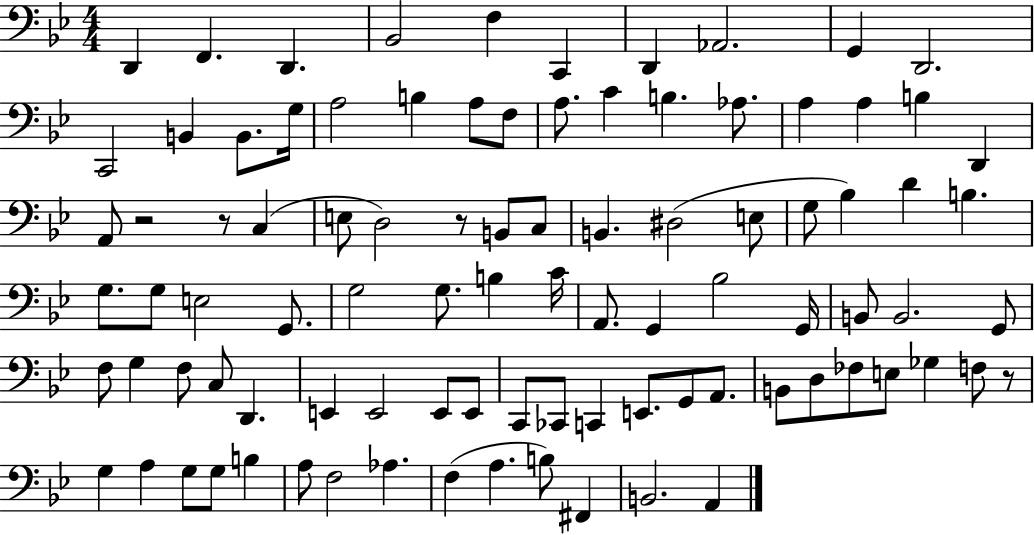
X:1
T:
M:4/4
L:1/8
K:Bb clef=bass
D,,2 F,,3 D,,3 | B,,4 F,2 C,,2 | D,,2 _A,,6 | G,,2 D,,6 |
C,,4 =B,,2 =B,,3/2 G,/2 | A,4 =B,2 A, F, | A,3/2 C2 =B,3 _A,3/2 | A,2 A,2 =B,2 D,,2 |
A,, z4 z (C,2 | =E, D,4) z =B,, C, | =B,,3 (^D,4 =E, | G, B,2) D2 =B,3 |
G,3/2 G, =E,4 G,,3/2 | G,4 G,3/2 =B,2 C/2 | A,,3/2 G,,2 B,4 G,,/2 | =B,, =B,,6 G,, |
F, G,2 F, C, D,,3 | =E,,2 =E,,4 =E,, =E,, | C,, _C,, =C,,2 =E,,3/2 G,, A,,3/2 | =B,, D, _F, =E, _G,2 =F, z |
G,2 A,2 G, G, =B,2 | A, F,4 _A,3 | (F,2 A,3 =B,) ^F,,2 | =B,,6 A,,2 |]